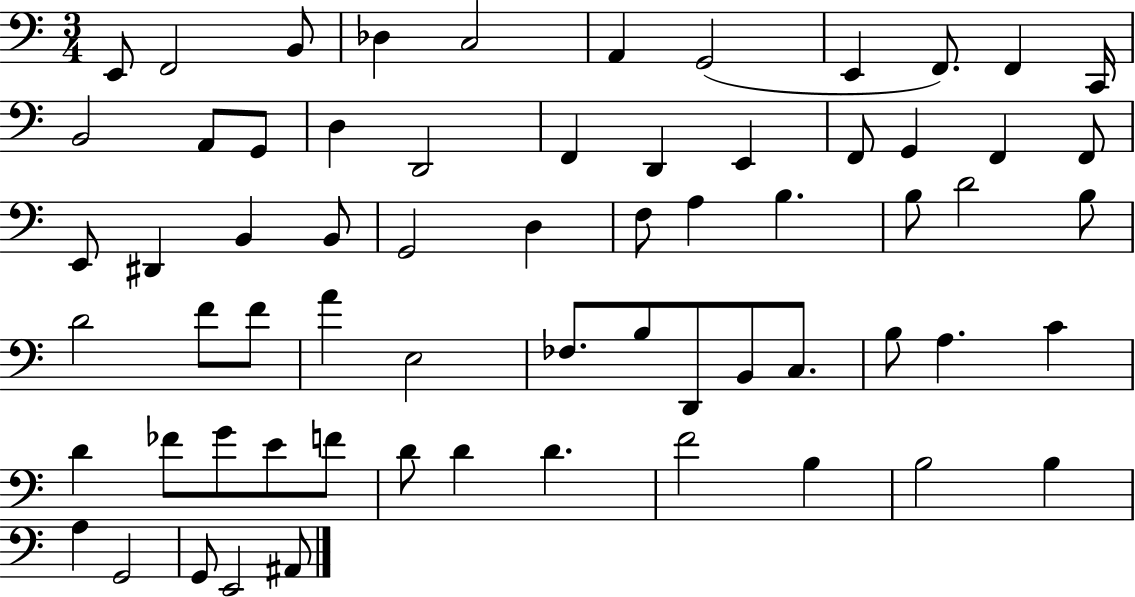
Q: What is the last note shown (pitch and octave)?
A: A#2